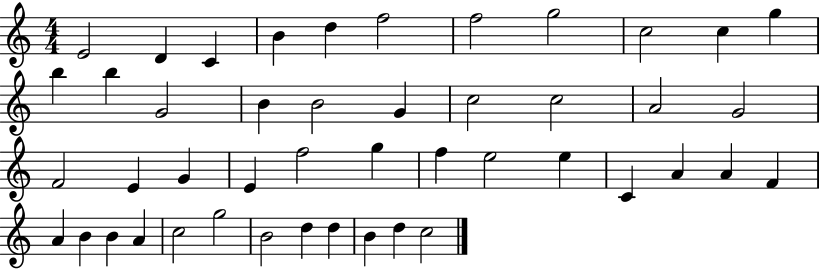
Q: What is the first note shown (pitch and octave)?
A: E4